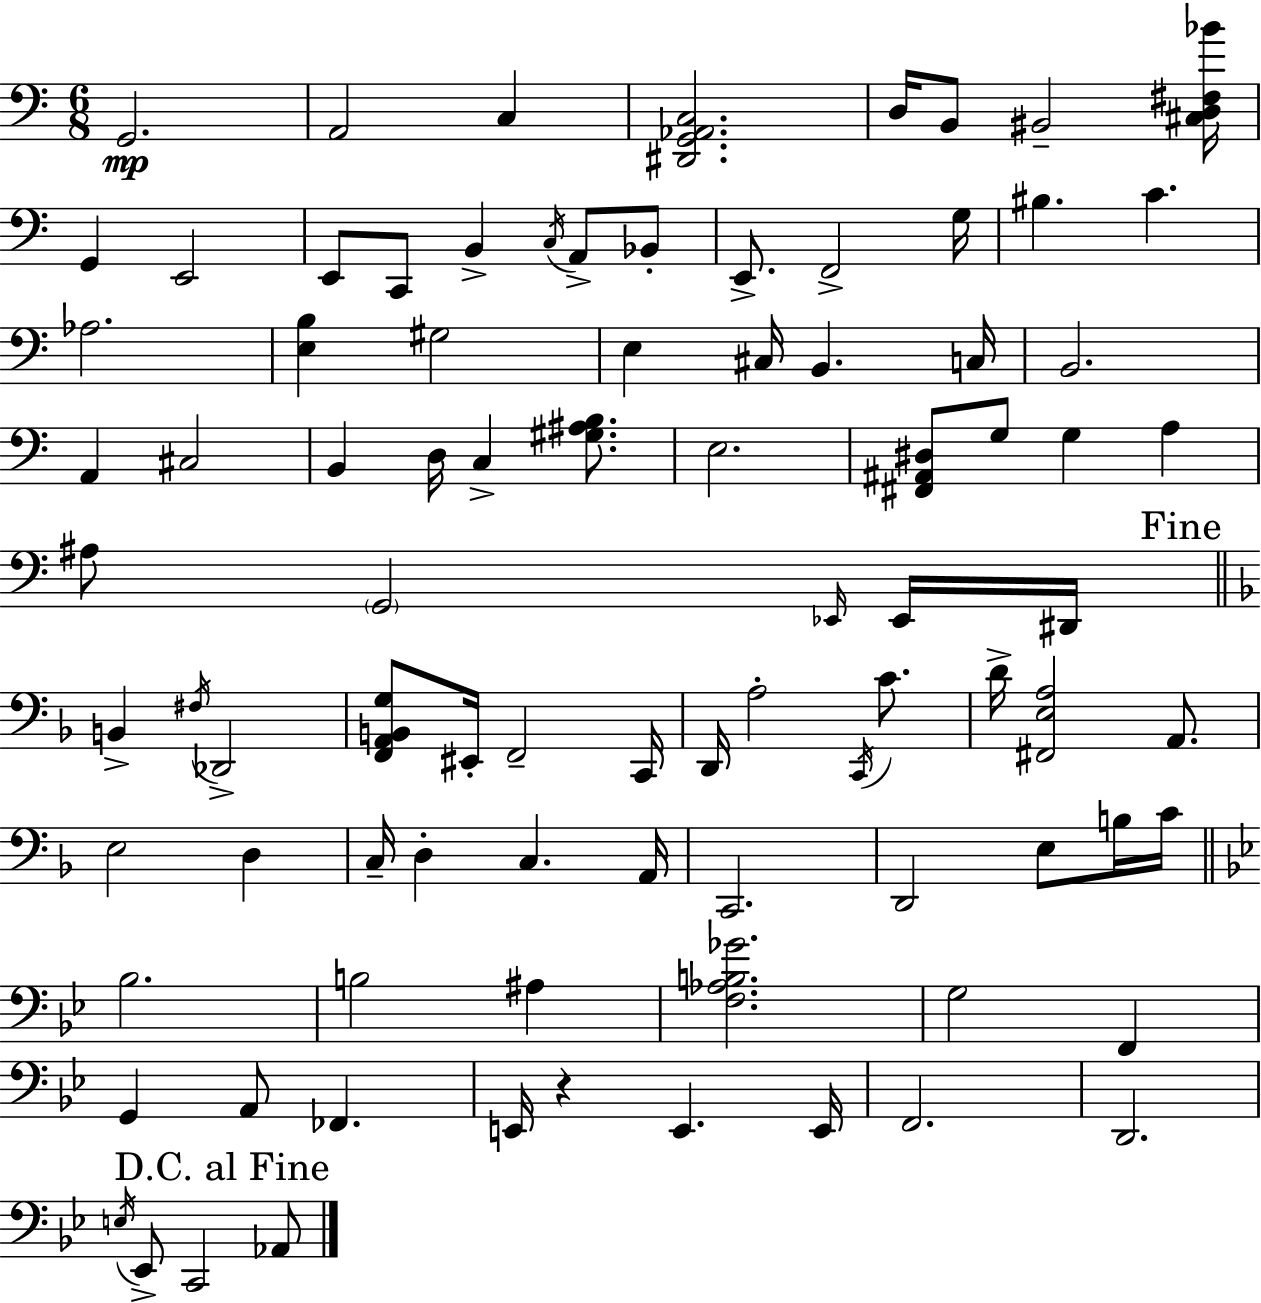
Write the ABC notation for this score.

X:1
T:
M:6/8
L:1/8
K:C clef=bass
!mp!G,,6 | A,,4 C,2 | [^D,,G,,_A,,C,]6 | D,/2 B,, !tenuto!^B,,4 [^C,D,^F,_B]/2 |
G,,2 E,,4 | E,, C,, !accent!B,,2 {/C,/2} !accent!A,, ._B,, | !accent!E,,3/2 !accent!F,,4 G,/2 | ^B,3 C3 |
_A,6 | [E,B,]2 ^G,4 | E,2 ^C,/2 B,,3 =C,/2 | B,,6 |
A,,2 ^C,4 | B,,2 D,/2 !accent!C,2 [^G,^A,B,]3/2 | E,6 | [^F,,^A,,^D,] G, G,2 =A,2 |
^A, G,,4 {_E,,/2} _E,,/2 ^D,,/2 "^Fine"||
K:F clef=bass
!accent!=B,,2 {/^F,/2} !accent!_D,,4 | [F,,A,,=B,,G,] .^E,,/2 !tenuto!F,,4 C,,/2 | D,,/2 .A,4 {/C,,/2} C3/2 | !accent!D/2 [^F,,E,A,]4 A,,3/2 |
E,4 D,2 | !tenuto!C,/2 .D,2 C,3 A,,/2 | C,,6 | D,,4 E, =B,/2 C/2 ||
K:Bb clef=bass
B,6 | =B,4 ^A,2 | [F,_A,=B,_G]6 | G,4 F,,2 |
G,,2 A,, _F,,3 | =E,,/2 z2 =E,,3 =E,,/2 | F,,6 | D,,6 |
{/=E,/2} !accent!_E,, C,,4 _A,, "^D.C. al Fine"|]